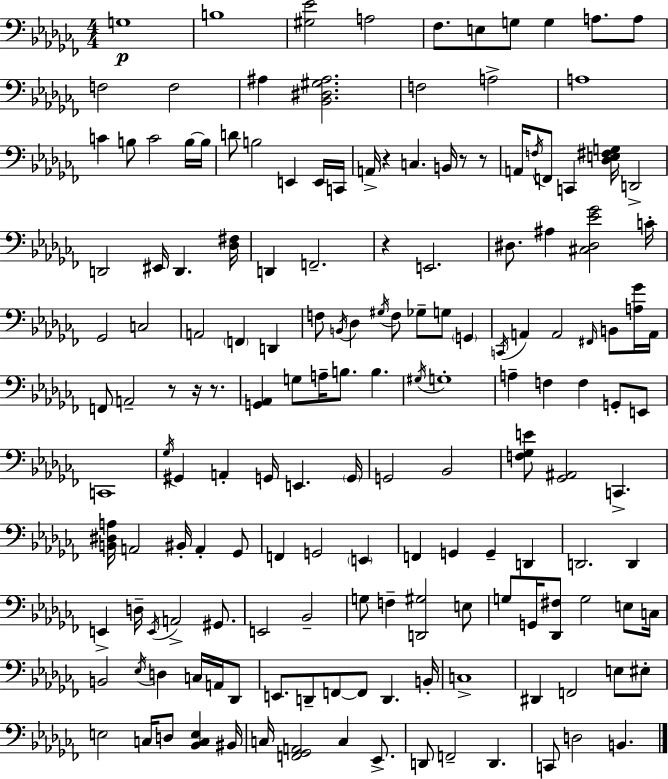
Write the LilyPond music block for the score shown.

{
  \clef bass
  \numericTimeSignature
  \time 4/4
  \key aes \minor
  g1\p | b1 | <gis ees'>2 a2 | fes8. e8 g8 g4 a8. a8 | \break f2 f2 | ais4 <bes, dis gis ais>2. | f2 a2-> | a1 | \break c'4 b8 c'2 b16~ b16 | d'8 b2 e,4 e,16 c,16 | a,16-> r4 c4. b,16 r8 r8 | a,16 \acciaccatura { f16 } f,8 c,4 <des e fis g>16 d,2-> | \break d,2 eis,16 d,4. <des fis>16 | d,4 f,2.-- | r4 e,2. | dis8. ais4 <cis dis ees' ges'>2 c'16-. | \break ges,2 c2 | a,2 \parenthesize f,4 d,4 | f8 \acciaccatura { b,16 } des4 \acciaccatura { gis16 } f8 ges8-- g8 \parenthesize g,4 | \acciaccatura { c,16 } a,4 a,2 \grace { fis,16 } b,8 <a ges'>16 a,16 | \break f,8 a,2-- r8 r16 r8. | <g, aes,>4 g8 a16-- b8. b4. | \acciaccatura { gis16 } g1-. | a4-- f4 f4 g,8-. e,8 | \break c,1 | \acciaccatura { ges16 } gis,4 a,4-. g,16 e,4. \parenthesize g,16 | g,2 bes,2 | <f ges e'>8 <ges, ais,>2 c,4.-> | \break <b, dis a>16 a,2 bis,16-. a,4-. ges,8 | f,4 g,2 \parenthesize e,4 | f,4 g,4 g,4-- d,4 | d,2. d,4 | \break e,4-> d16-- \acciaccatura { e,16 } a,2-> gis,8. | e,2 bes,2-- | g8 f4-- <d, gis>2 e8 | g8 g,16 <des, fis>8 g2 e8 c16 | \break b,2 \acciaccatura { ees16 } d4 c16 a,16 des,8 | e,8. d,8-- f,8~ f,8 d,4. b,16-. | c1-> | dis,4 f,2 e8 eis8-. | \break e2 c16 d8 <bes, c e>4 bis,16 | c16 <f, ges, a,>2 c4 ees,8.-> | d,8 f,2-- d,4. | c,8 d2 b,4. | \break \bar "|."
}